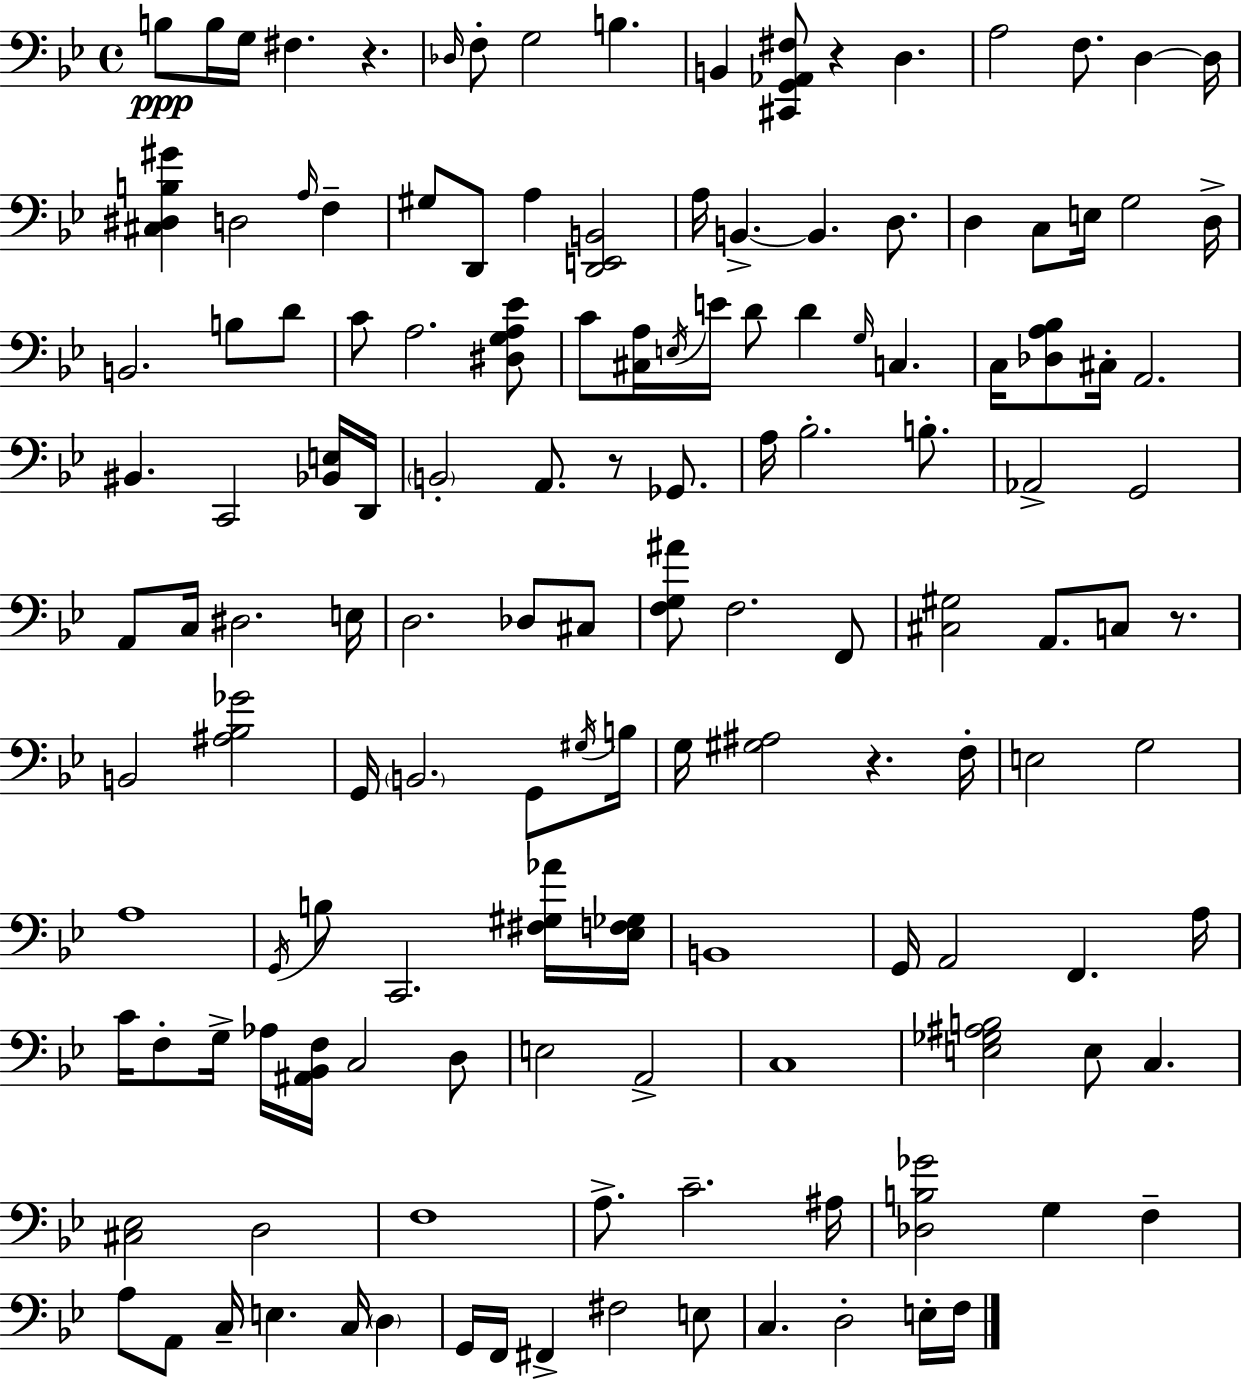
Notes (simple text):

B3/e B3/s G3/s F#3/q. R/q. {Db3/s} F3/e G3/h B3/q. B2/q [C#2,G2,Ab2,F#3]/e R/q D3/q. A3/h F3/e. D3/q D3/s [C#3,D#3,B3,G#4]/q D3/h {A3/s} F3/q G#3/e D2/e A3/q [D2,E2,B2]/h A3/s B2/q. B2/q. D3/e. D3/q C3/e E3/s G3/h D3/s B2/h. B3/e D4/e C4/e A3/h. [D#3,G3,A3,Eb4]/e C4/e [C#3,A3]/s {E3/s} E4/s D4/e D4/q {G3/s} C3/q. C3/s [Db3,A3,Bb3]/e C#3/s A2/h. B#2/q. C2/h [Bb2,E3]/s D2/s B2/h A2/e. R/e Gb2/e. A3/s Bb3/h. B3/e. Ab2/h G2/h A2/e C3/s D#3/h. E3/s D3/h. Db3/e C#3/e [F3,G3,A#4]/e F3/h. F2/e [C#3,G#3]/h A2/e. C3/e R/e. B2/h [A#3,Bb3,Gb4]/h G2/s B2/h. G2/e {G#3/s} B3/s G3/s [G#3,A#3]/h R/q. F3/s E3/h G3/h A3/w {G2/s} B3/e C2/h. [F#3,G#3,Ab4]/s [Eb3,F3,Gb3]/s B2/w G2/s A2/h F2/q. A3/s C4/s F3/e G3/s Ab3/s [A#2,Bb2,F3]/s C3/h D3/e E3/h A2/h C3/w [E3,Gb3,A#3,B3]/h E3/e C3/q. [C#3,Eb3]/h D3/h F3/w A3/e. C4/h. A#3/s [Db3,B3,Gb4]/h G3/q F3/q A3/e A2/e C3/s E3/q. C3/s D3/q G2/s F2/s F#2/q F#3/h E3/e C3/q. D3/h E3/s F3/s